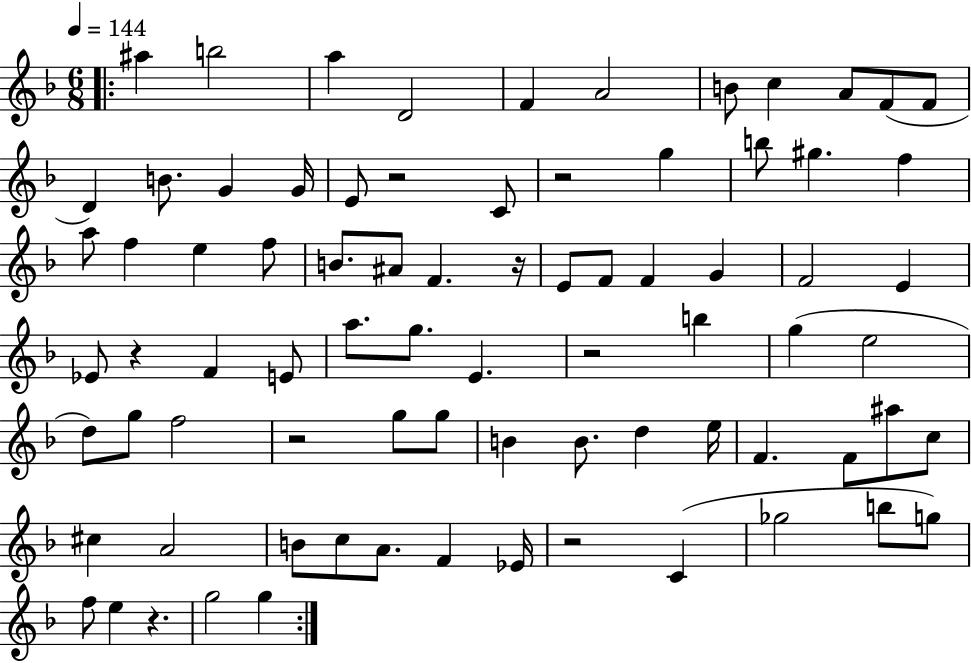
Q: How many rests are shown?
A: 8